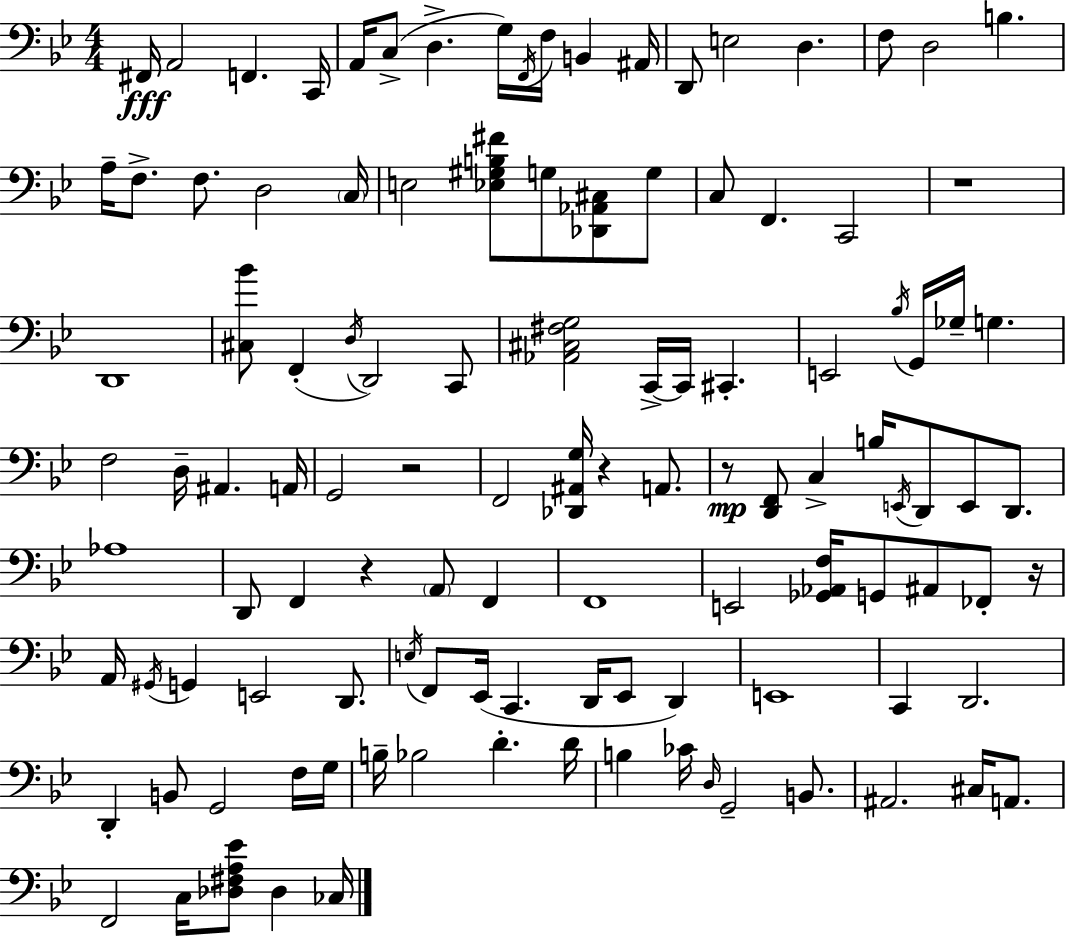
X:1
T:
M:4/4
L:1/8
K:Gm clef=bass
!fff!^F,,/2 A,,4 =F,,3 C,,/2 | A,,/2 (!accent!C, !accent!D,3 G,/2) {/F,,/2} F,/2 =B,,2 ^A,,/2 | D,, =E,4 D,3 | F, D,4 =B,3 |
!tenuto!A,/2 !accent!F,3/2 F,3/2 D,4 C,/2 | =E,4 [_E,^G,=B,^F] =G, [_D,,_A,,^C,] =G, | C, F,,3 C,,4 | z8 |
D,,8 | [^C,B] (.F,,2 {/D,/2} D,,4) =C,, | [_A,,^C,^F,G,]4 !accent!=C,,/2- =C,,/2 .^C,,3 | =E,,4 {/B,/2} G,,/2 !tenuto!_G,/2 =G,3 |
F,4 !tenuto!D,/2 ^A,,3 =A,,/2 | G,,4 z4 | F,,4 [_D,,^A,,G,]/2 z2 =A,,3/2 | !mp!z [D,,F,,] !accent!C,2 =B,/2 {/=E,,/2} D,, =E,, D,,3/2 |
_A,8 | D,, F,,2 z2 A,, F,,2 | F,,8 | =E,,4 [_G,,_A,,F,]/2 =G,, ^A,, ._F,, z/2 |
A,,/2 {/^G,,/2} =G,,2 =E,,4 D,,3/2 | {/=E,/2} F,, (_E,,/2 C,,3 D,,/2 _E,, D,,2) | =E,,8 | C,,2 D,,6 |
.D,,2 =B,, G,,4 F,/2 G,/2 | !tenuto!=B,/2 _B,4 .D3 D/2 | =B,2 _C/2 {D,/2} !tenuto!G,,4 =B,,3/2 | ^A,,6 ^C,/2 =A,,3/2 |
F,,4 C,/2 [_D,^F,A,E] _D,2 _C,/2 |]